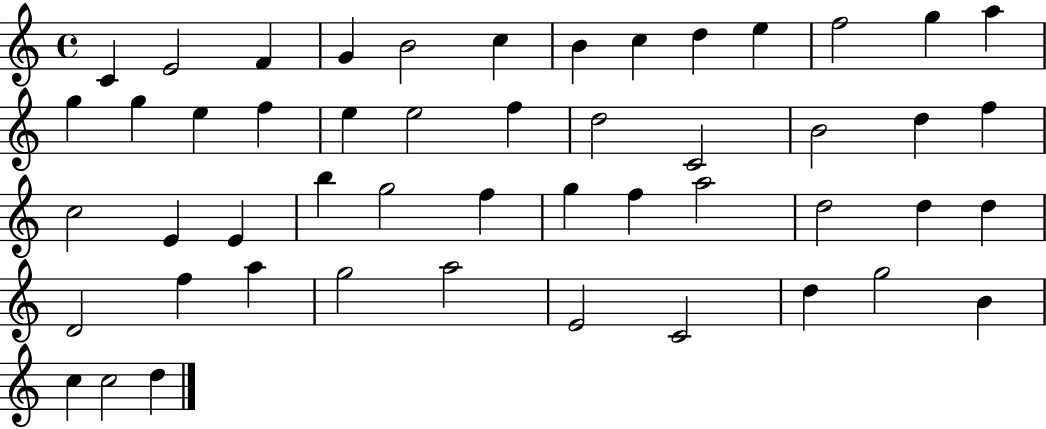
X:1
T:
M:C
L:1/8
K:C
C2 E4 F2 | G2 B4 c2 | B2 c2 d2 e2 | f4 g2 a2 |
g2 g2 e2 f2 | e2 e4 f2 | d4 C4 | B4 d2 f2 |
c4 E2 E2 | b2 g4 f2 | g2 f2 a4 | d4 d2 d2 |
D4 f2 a2 | g4 a4 | E4 C4 | d2 g4 B2 |
c2 c4 d2 |]